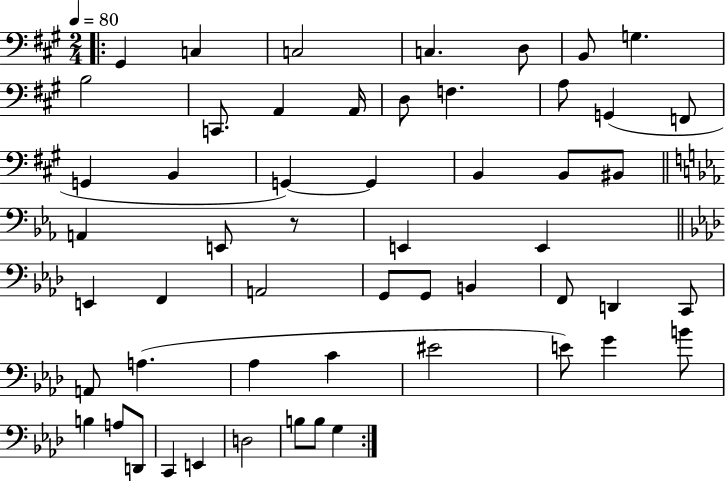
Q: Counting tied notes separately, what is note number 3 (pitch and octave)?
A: C3